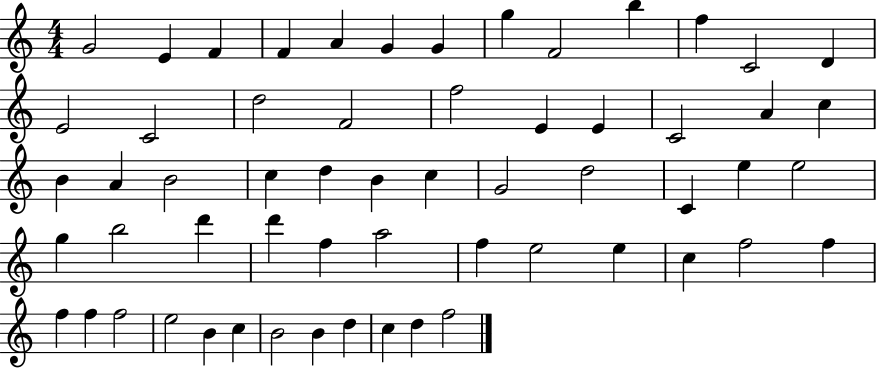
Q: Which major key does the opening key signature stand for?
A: C major